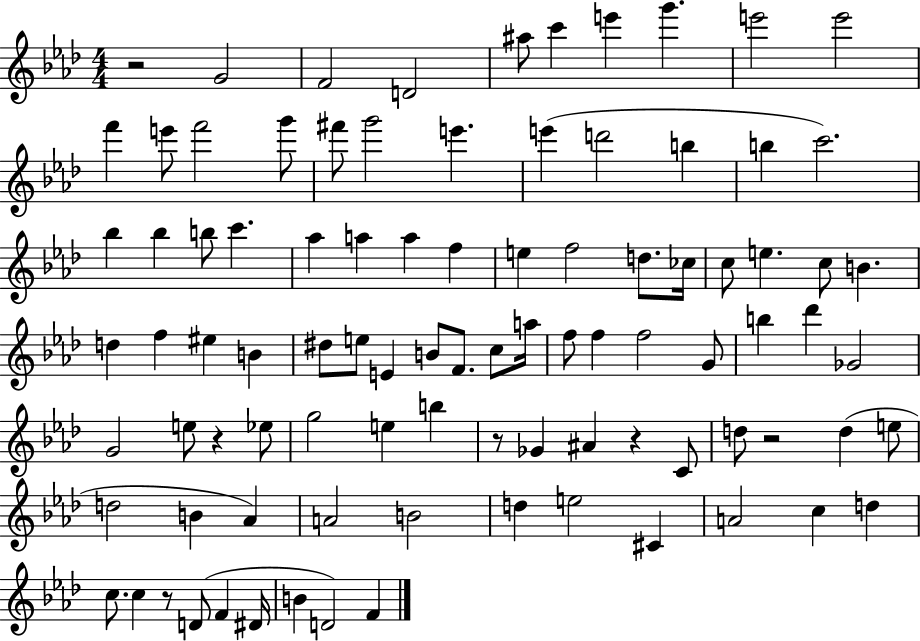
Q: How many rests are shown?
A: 6